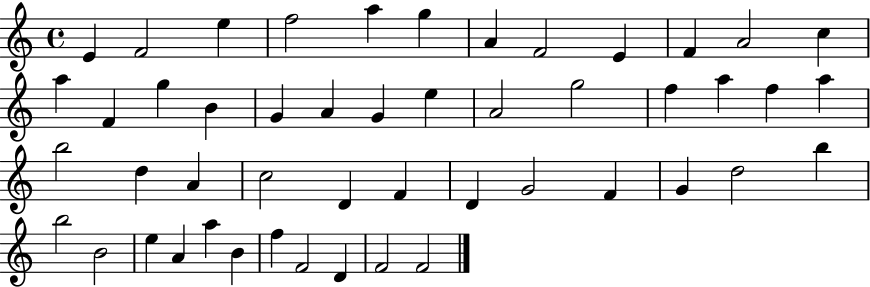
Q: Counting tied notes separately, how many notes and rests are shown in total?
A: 49